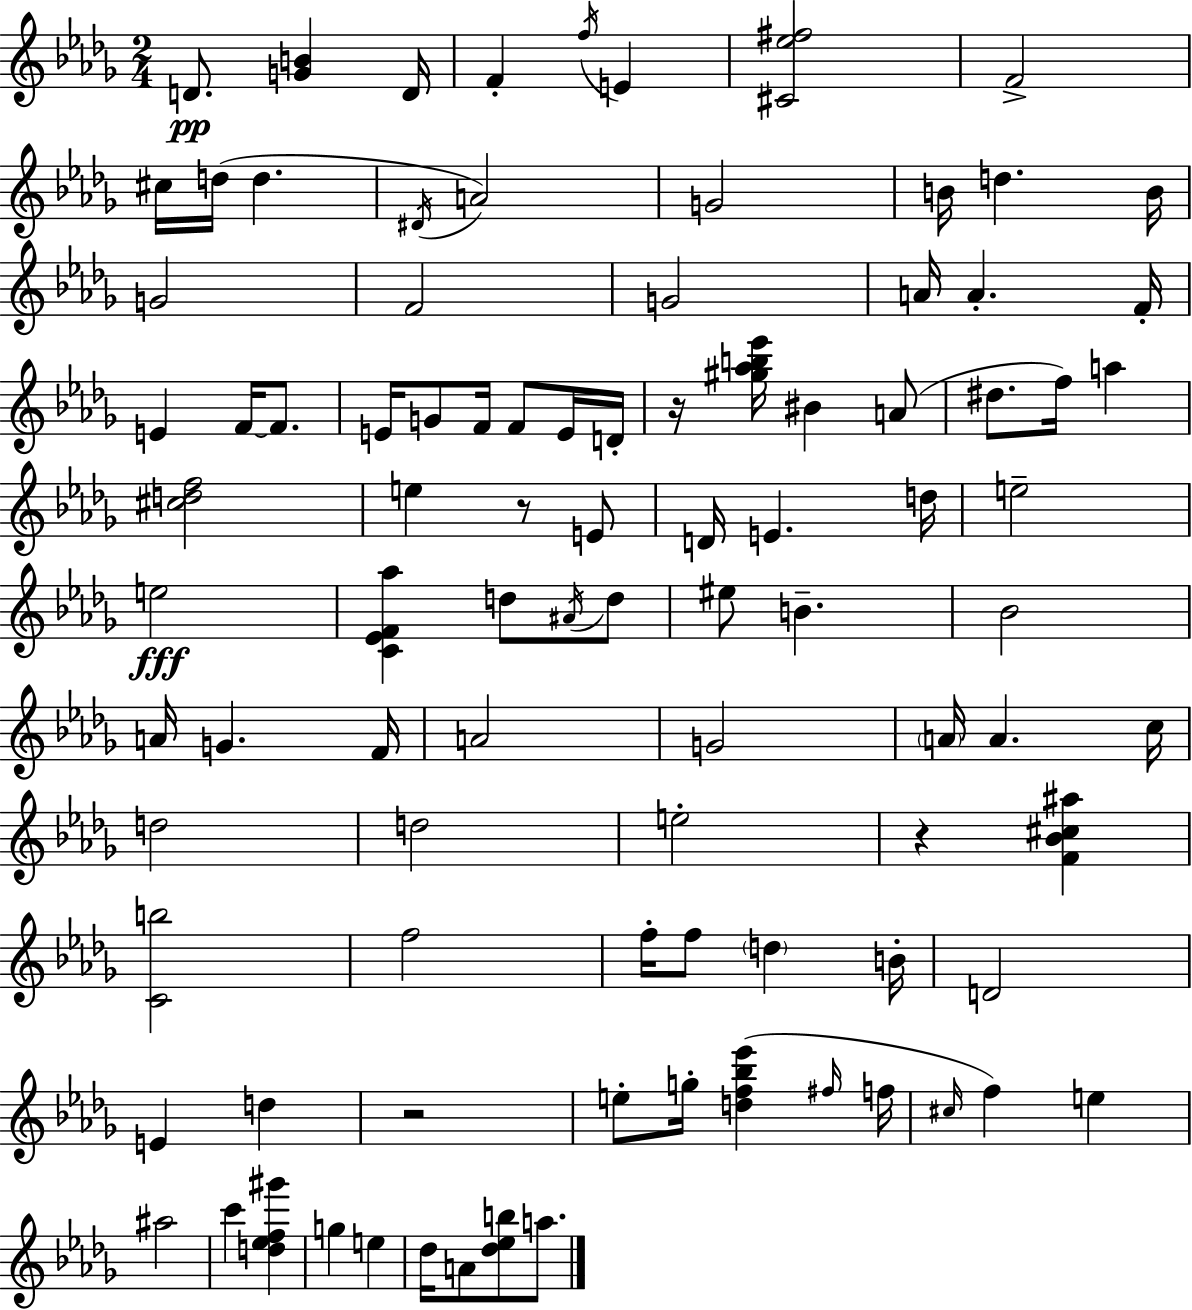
D4/e. [G4,B4]/q D4/s F4/q {F5/s} E4/q [C#4,Eb5,F#5]/h F4/h C#5/s D5/s D5/q. {D#4/s} A4/h G4/h B4/s D5/q. B4/s G4/h F4/h G4/h A4/s A4/q. F4/s E4/q F4/s F4/e. E4/s G4/e F4/s F4/e E4/s D4/s R/s [G#5,Ab5,B5,Eb6]/s B#4/q A4/e D#5/e. F5/s A5/q [C#5,D5,F5]/h E5/q R/e E4/e D4/s E4/q. D5/s E5/h E5/h [C4,Eb4,F4,Ab5]/q D5/e {A#4/s} D5/e E#5/e B4/q. Bb4/h A4/s G4/q. F4/s A4/h G4/h A4/s A4/q. C5/s D5/h D5/h E5/h R/q [F4,Bb4,C#5,A#5]/q [C4,B5]/h F5/h F5/s F5/e D5/q B4/s D4/h E4/q D5/q R/h E5/e G5/s [D5,F5,Bb5,Eb6]/q {F#5/s} F5/s {C#5/s} F5/q E5/q A#5/h C6/q [D5,Eb5,F5,G#6]/q G5/q E5/q Db5/s A4/e [Db5,Eb5,B5]/e A5/e.